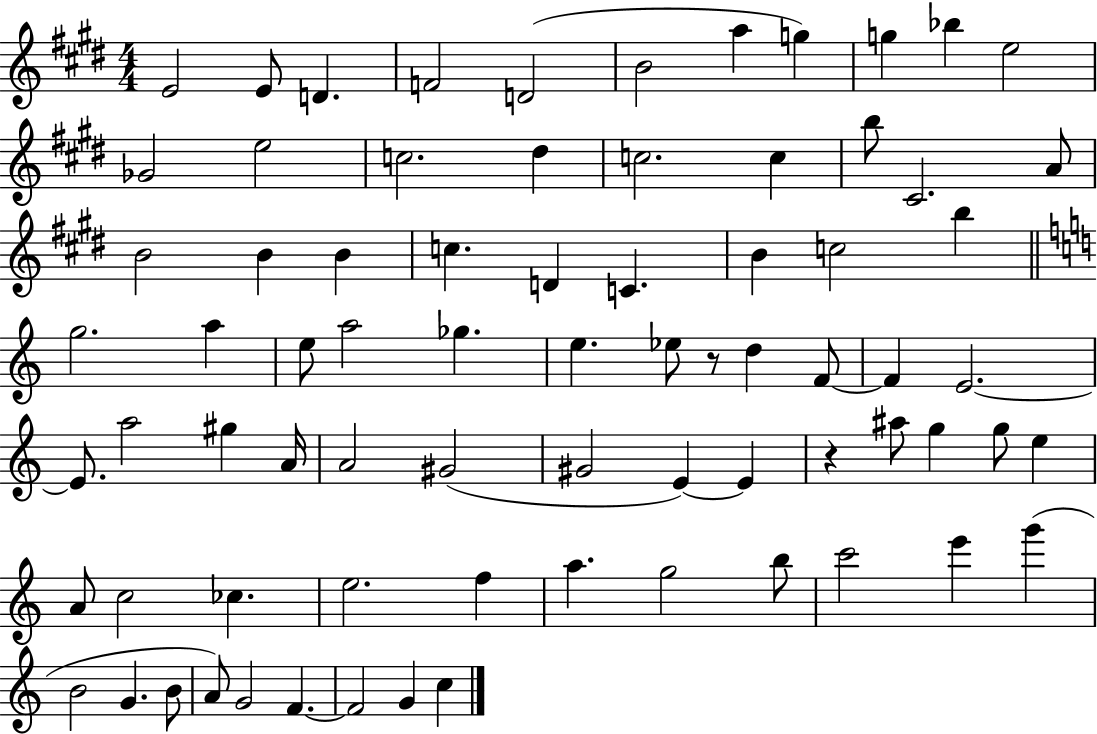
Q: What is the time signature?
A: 4/4